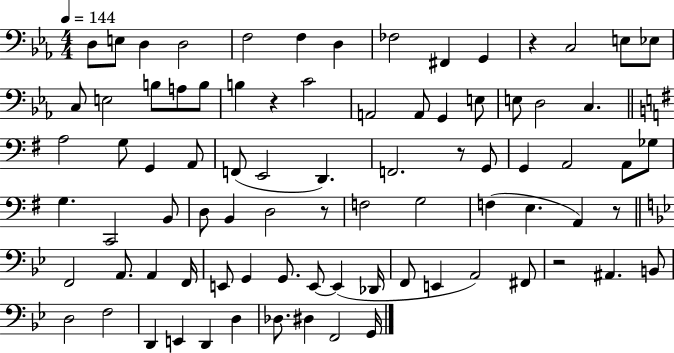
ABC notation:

X:1
T:
M:4/4
L:1/8
Q:1/4=144
K:Eb clef=bass
D, =E, D,2 D,4 | F,4 F,2 D,2 | _F,4 ^F,,2 G,,2 | z2 C,4 =E, _E, |
C, =E,4 =B, =A, =B, | =B,2 z2 C4 | =A,,4 =A,, G,,2 =E, | =E, D,4 C,3 ||
K:G clef=bass
A,4 G, G,,2 A,, | (=F,, E,,4 D,,3) | =F,,6 z G,, | G,,2 A,,4 A,, _G, |
G,3 C,,4 B,, | D, B,,2 D,4 z | =F,4 G,4 | (=F,2 E,3 A,,2) z ||
K:Gm clef=bass
F,,4 A,,3/2 A,,2 F,,/2 | =E,, G,,2 G,,3/2 =E,,- (=E,,2 _D,,/2 | F,, =E,,2 A,,4) ^F,, | z4 ^A,,3 =B,, |
D,4 F,4 | D,,2 =E,,2 D,,2 D,2 | _D,3/2 ^D,2 F,,4 G,,/2 |]